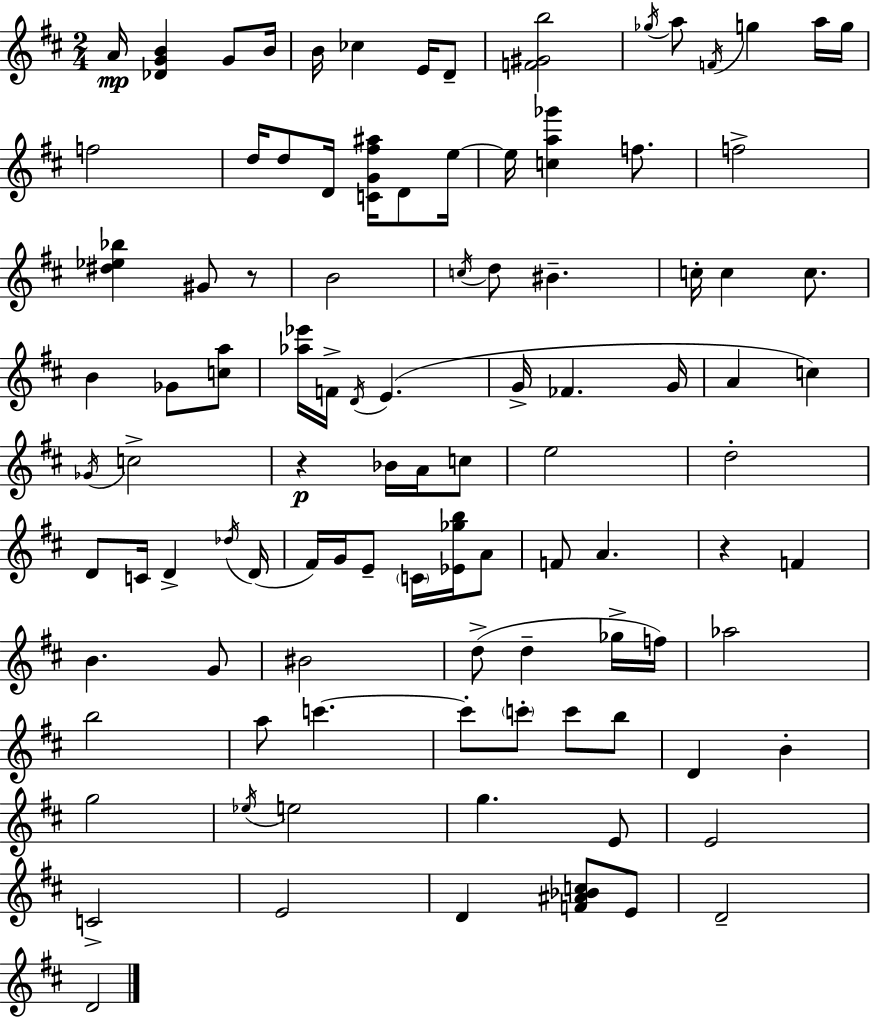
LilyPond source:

{
  \clef treble
  \numericTimeSignature
  \time 2/4
  \key d \major
  a'16\mp <des' g' b'>4 g'8 b'16 | b'16 ces''4 e'16 d'8-- | <f' gis' b''>2 | \acciaccatura { ges''16 } a''8 \acciaccatura { f'16 } g''4 a''16 g''16 | \break f''2 | d''16 d''8 d'16 <c' g' fis'' ais''>16 d'8 e''16~ | e''16 <c'' a'' ges'''>4 f''8. | f''2-> | \break <dis'' ees'' bes''>4 gis'8 r8 | b'2 | \acciaccatura { c''16 } d''8 bis'4.-- | c''16-. c''4 c''8. | \break b'4 ges'8 <c'' a''>8 | <aes'' ees'''>16 f'16-> \acciaccatura { d'16 } e'4.( | g'16-> fes'4. g'16 | a'4 c''4) | \break \acciaccatura { ges'16 } c''2-> | r4\p bes'16 a'16 c''8 | e''2 | d''2-. | \break d'8 c'16 d'4-> \acciaccatura { des''16 }( d'16 | fis'16) g'16 e'8-- \parenthesize c'16 <ees' ges'' b''>16 a'8 | f'8 a'4. | r4 f'4 | \break b'4. g'8 | bis'2 | d''8->( d''4-- ges''16-> f''16) | aes''2 | \break b''2 | a''8 c'''4.~ | c'''8-. \parenthesize c'''8-. c'''8 b''8 | d'4 b'4-. | \break g''2 | \acciaccatura { ees''16 } e''2 | g''4. e'8 | e'2 | \break c'2-> | e'2 | d'4 <f' ais' bes' c''>8 e'8 | d'2-- | \break d'2 | \bar "|."
}